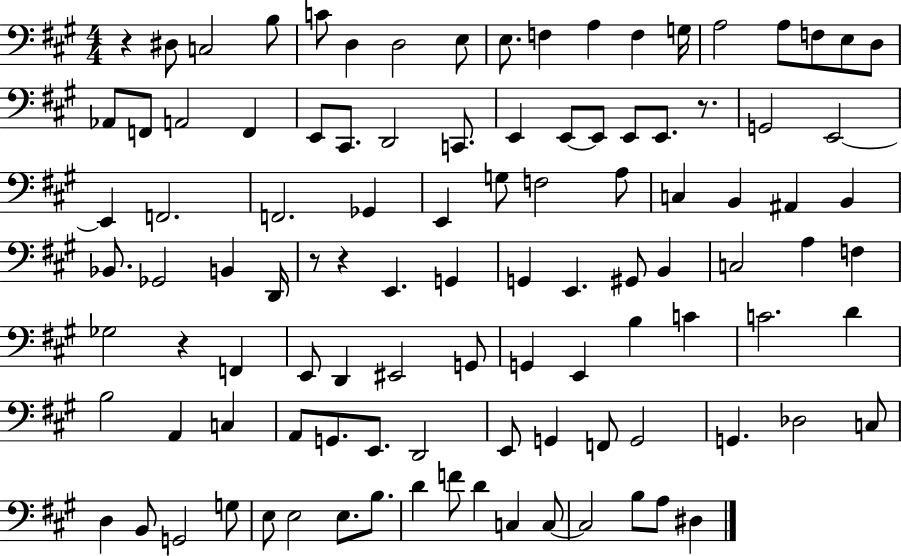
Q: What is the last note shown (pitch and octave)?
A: D#3